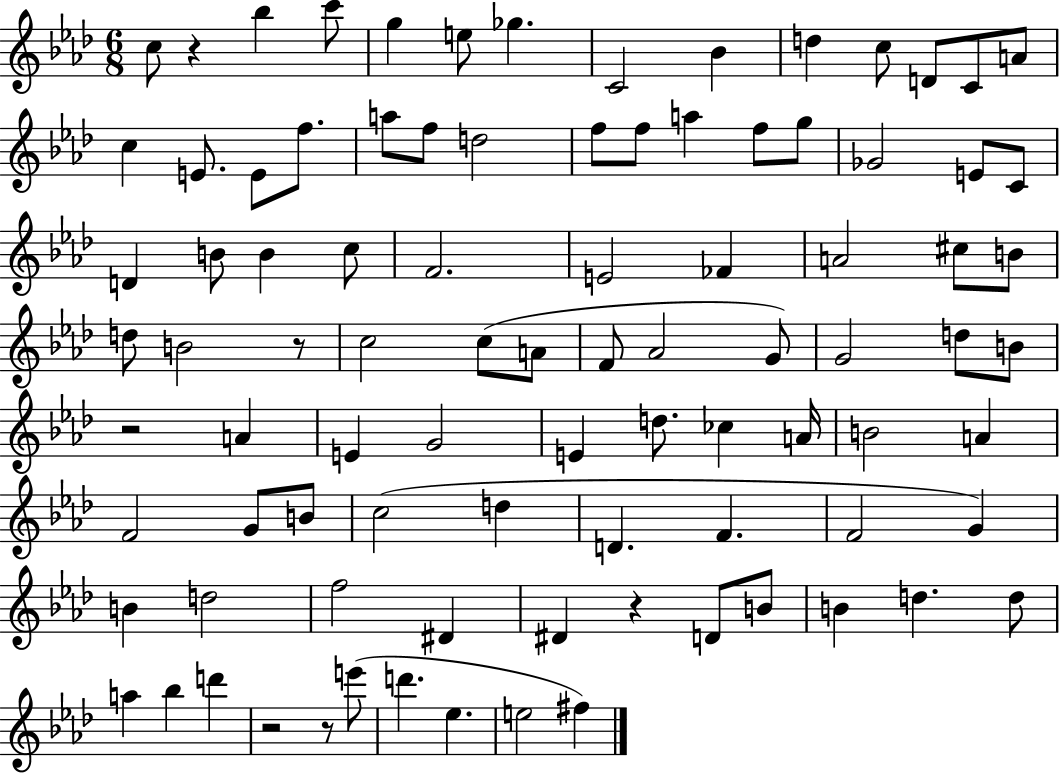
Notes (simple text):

C5/e R/q Bb5/q C6/e G5/q E5/e Gb5/q. C4/h Bb4/q D5/q C5/e D4/e C4/e A4/e C5/q E4/e. E4/e F5/e. A5/e F5/e D5/h F5/e F5/e A5/q F5/e G5/e Gb4/h E4/e C4/e D4/q B4/e B4/q C5/e F4/h. E4/h Fb4/q A4/h C#5/e B4/e D5/e B4/h R/e C5/h C5/e A4/e F4/e Ab4/h G4/e G4/h D5/e B4/e R/h A4/q E4/q G4/h E4/q D5/e. Cb5/q A4/s B4/h A4/q F4/h G4/e B4/e C5/h D5/q D4/q. F4/q. F4/h G4/q B4/q D5/h F5/h D#4/q D#4/q R/q D4/e B4/e B4/q D5/q. D5/e A5/q Bb5/q D6/q R/h R/e E6/e D6/q. Eb5/q. E5/h F#5/q